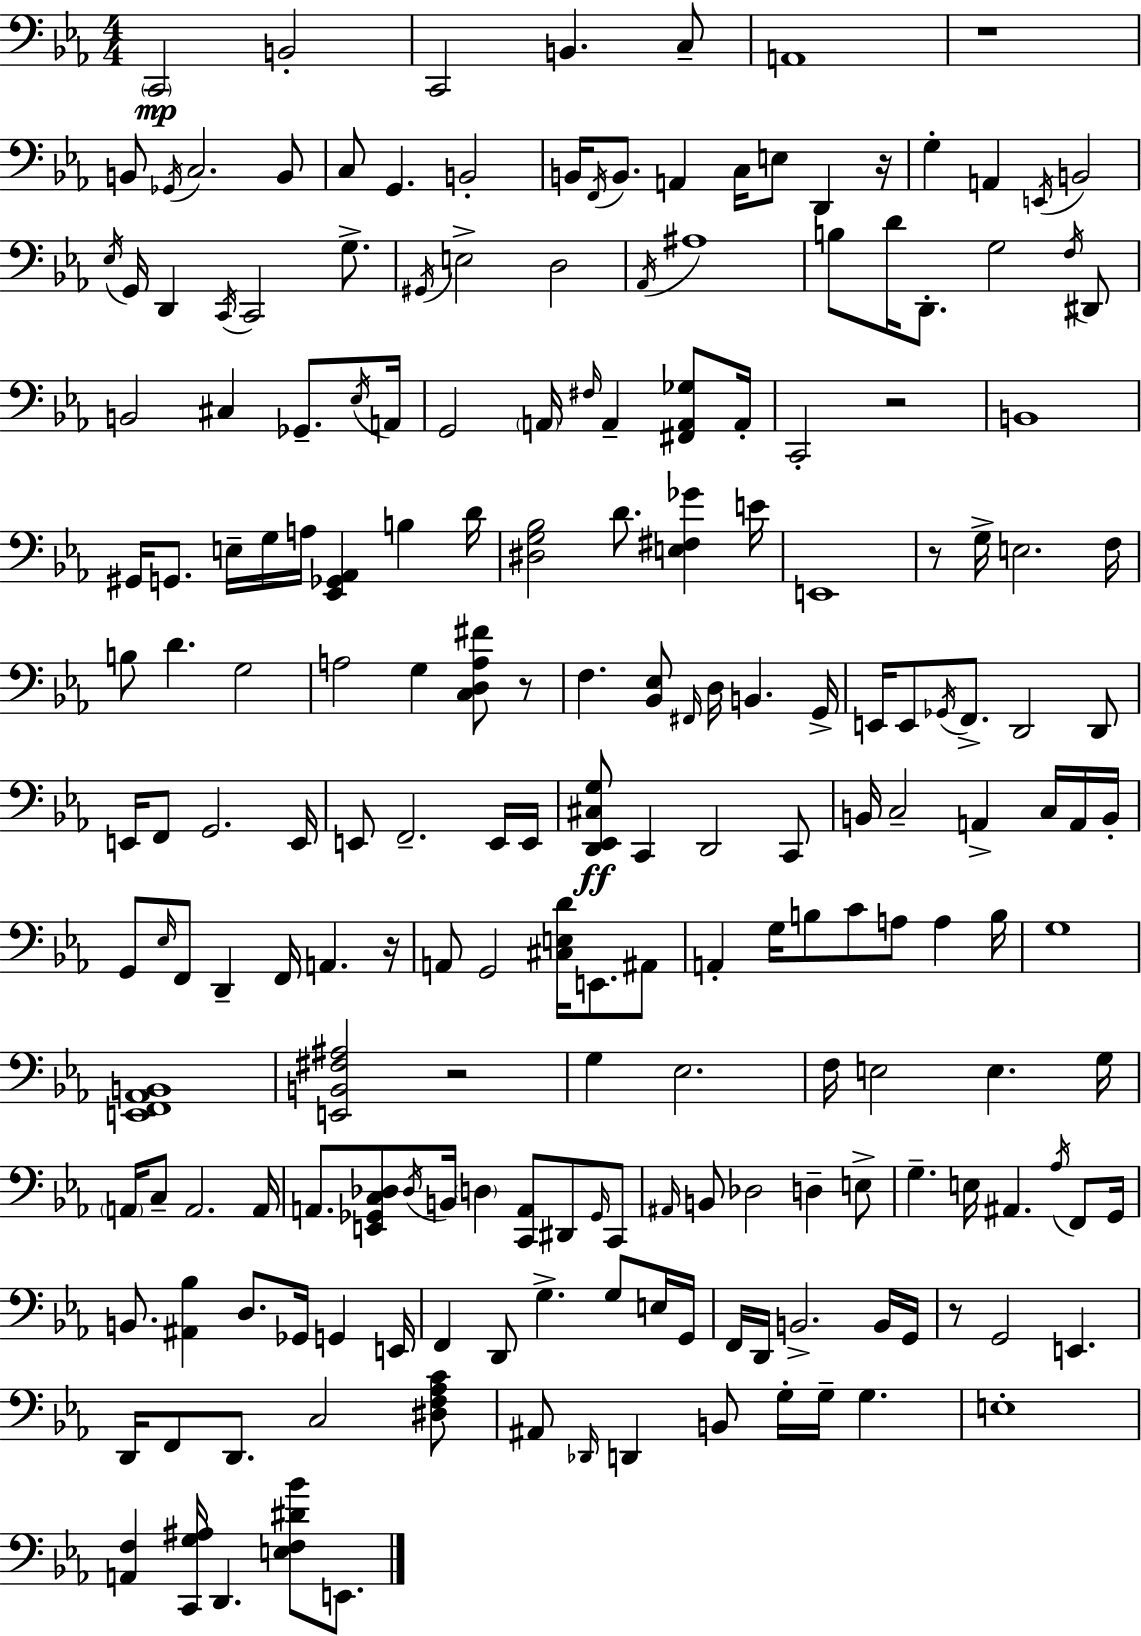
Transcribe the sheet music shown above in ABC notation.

X:1
T:
M:4/4
L:1/8
K:Cm clef=bass
!mp!C,,4 .=B,,4 | C,,4 =B,,3 !tenuto!C, | =A,,8 | z8 |
=B,, {/_G,,/2} C,6 =B,, | C, G,,3 .=B,,4 | =B,,/2 {/F,,/2} =B,,3/2 =A,,2 C,/2 =E, D,,2 z/2 | .G,2 =A,,2 {/=E,,/2} =B,,4 |
{/E,/2} G,,/2 D,,2 {/C,,/2} C,,4 !accent!G,3/2 | {/^G,,/2} !accent!=E,4 D,4 | {/A,,/2} ^A,8 | =B, D/2 .D,,3/2 G,4 {/F,/2} ^D,, |
=B,,4 ^C,2 !tenuto!_G,,3/2 {/E,/2} =A,,/2 | G,,4 =A,,/2 {^F,/2} !tenuto!=A,,2 [^F,,=A,,_G,] .=A,,/2 | .C,,4 z4 | =B,,8 |
^G,,/2 =G,,3/2 !tenuto!=E,/2 =G,/2 =A,/2 [_E,,_G,,_A,,]2 =B,2 D/2 | [^D,G,B,]4 =D3/2 [=E,^F,_G]2 =E/2 | =E,,8 | z !accent!G,/2 =E,6 F,/2 |
=B, D3 G,4 | =A,4 G,2 [C,D,=A,^F] z | F,3 [B,,E,] {^F,,/2} D,/2 =B,,3 !accent!G,,/2 | =E,,/2 =E,, {/_G,,/2} !accent!F,,3/2 D,,4 D,, |
=E,,/2 F,, G,,6 =E,,/2 | =E,, !tenuto!F,,6 =E,,/2 =E,,/2 | !ff![D,,E,,^C,G,] =C,,2 D,,4 =C,, | =B,,/2 !tenuto!C,4 !accent!=A,,2 C,/2 =A,,/2 .=B,,/2 |
G,, {E,/2} F,, !tenuto!D,,2 F,,/2 =A,,3 z/2 | =A,, G,,4 [^C,=E,D]/2 =E,,3/2 ^A,, | .=A,,2 G,/2 =B, C =A, =A,2 =B,/2 | G,8 |
[=E,,F,,A,,=B,,]8 | [=E,,=B,,^F,^A,]4 z4 | G,2 E,6 | F,/2 =E,4 =E,3 G,/2 |
=A,,/2 !tenuto!C, =A,,6 =A,,/2 | =A,,3/2 [=E,,_G,,C,_D,] {/_D,/2} =B,,/2 =D,2 [C,,=A,,] ^D,, {_G,,/2} C,, | {^A,,/2} =B,, _D,4 !tenuto!=D,2 !accent!=E, | !tenuto!G,3 =E,/2 ^A,,3 {/_A,/2} F,, G,,/2 |
=B,,3/2 [^A,,_B,]2 D,3/2 _G,,/2 =G,,2 =E,,/2 | F,,2 D,, !accent!G,3 G, =E,/2 G,,/2 | F,,/2 D,,/2 !accent!=B,,6 =B,,/2 G,,/2 | z G,,4 =E,,3 |
D,,/2 F,, D,,3/2 C,4 [^D,F,A,C] | ^A,, {_D,,/2} =D,,2 =B,, .G,/2 !tenuto!G,/2 G,3 | .=E,8 | [=A,,F,]2 [C,,G,^A,]/2 D,,3 [=E,F,^DB] =E,,3/2 |]